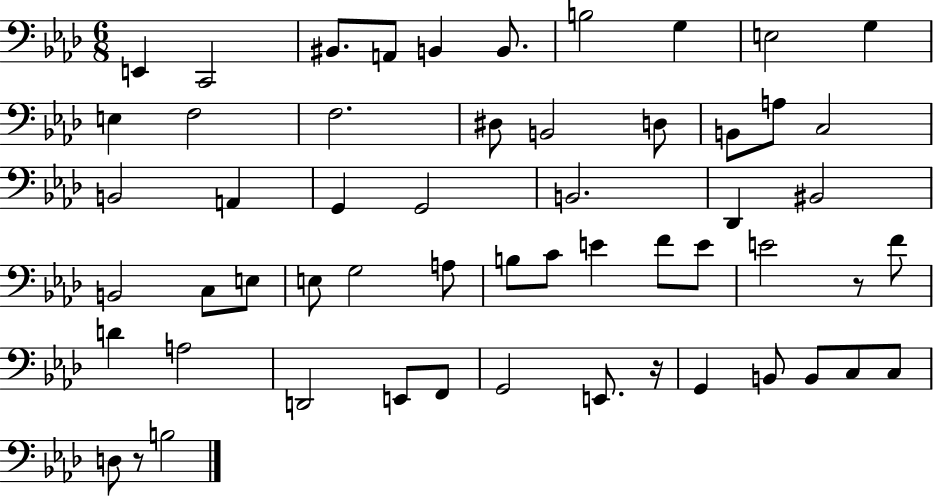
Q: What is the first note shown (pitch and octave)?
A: E2